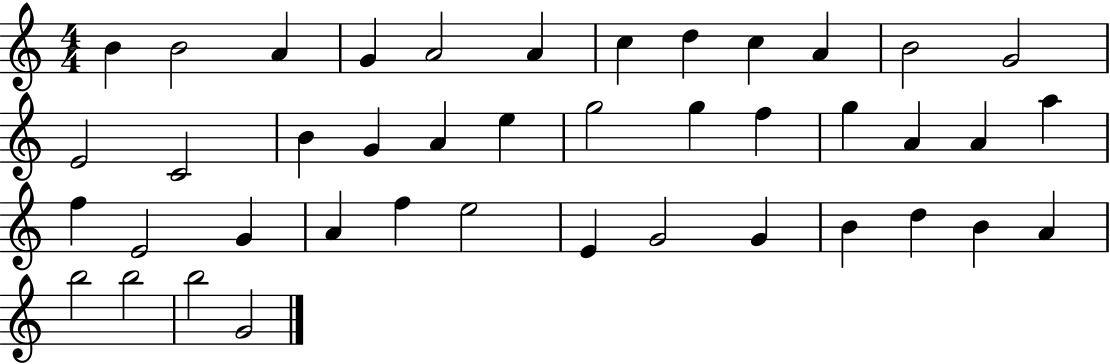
{
  \clef treble
  \numericTimeSignature
  \time 4/4
  \key c \major
  b'4 b'2 a'4 | g'4 a'2 a'4 | c''4 d''4 c''4 a'4 | b'2 g'2 | \break e'2 c'2 | b'4 g'4 a'4 e''4 | g''2 g''4 f''4 | g''4 a'4 a'4 a''4 | \break f''4 e'2 g'4 | a'4 f''4 e''2 | e'4 g'2 g'4 | b'4 d''4 b'4 a'4 | \break b''2 b''2 | b''2 g'2 | \bar "|."
}